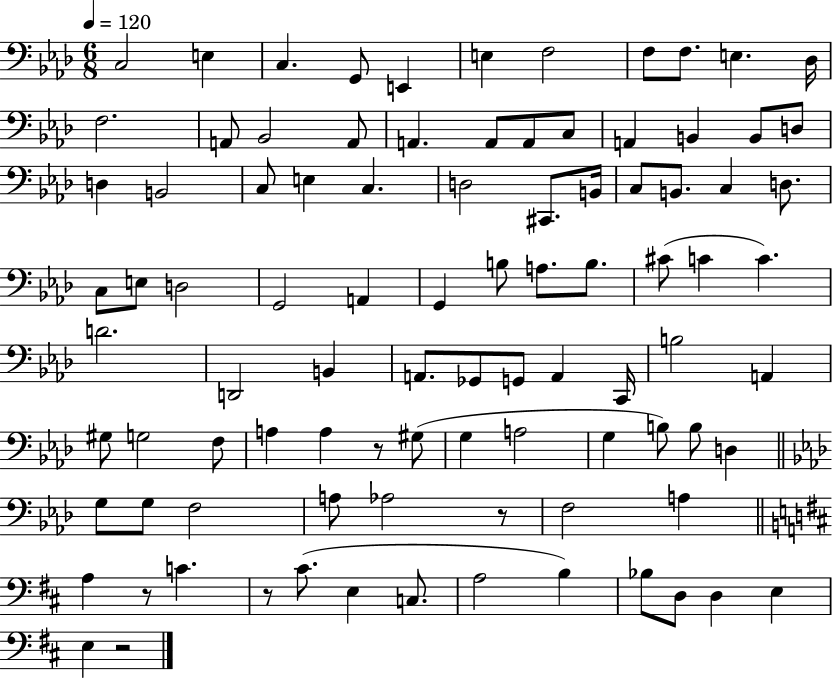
C3/h E3/q C3/q. G2/e E2/q E3/q F3/h F3/e F3/e. E3/q. Db3/s F3/h. A2/e Bb2/h A2/e A2/q. A2/e A2/e C3/e A2/q B2/q B2/e D3/e D3/q B2/h C3/e E3/q C3/q. D3/h C#2/e. B2/s C3/e B2/e. C3/q D3/e. C3/e E3/e D3/h G2/h A2/q G2/q B3/e A3/e. B3/e. C#4/e C4/q C4/q. D4/h. D2/h B2/q A2/e. Gb2/e G2/e A2/q C2/s B3/h A2/q G#3/e G3/h F3/e A3/q A3/q R/e G#3/e G3/q A3/h G3/q B3/e B3/e D3/q G3/e G3/e F3/h A3/e Ab3/h R/e F3/h A3/q A3/q R/e C4/q. R/e C#4/e. E3/q C3/e. A3/h B3/q Bb3/e D3/e D3/q E3/q E3/q R/h